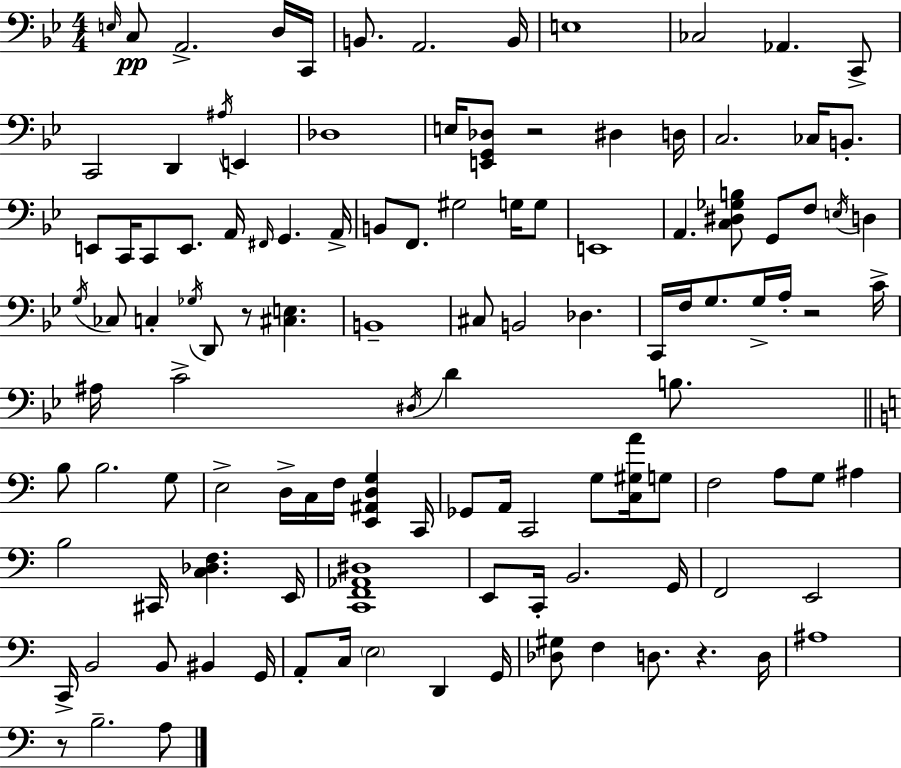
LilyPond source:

{
  \clef bass
  \numericTimeSignature
  \time 4/4
  \key bes \major
  \grace { e16 }\pp c8 a,2.-> d16 c,16 | b,8. a,2. b,16 | e1 | ces2 aes,4. c,8-> | \break c,2 d,4 \acciaccatura { ais16 } e,4 | des1 | e16 <e, g, des>8 r2 dis4 d16 | c2. ces16 b,8.-. | \break e,8 c,16 c,8 e,8. a,16 \grace { fis,16 } g,4. a,16-> | b,8 f,8. gis2 g16 g8 | e,1 | a,4. <c dis ges b>8 g,8 f8 \acciaccatura { e16 } d4 | \break \acciaccatura { g16 } ces8 c4-. \acciaccatura { ges16 } d,8 r8 <cis e>4. | b,1-- | cis8 b,2 des4. | c,16 f16 g8. g16-> a16-. r2 c'16-> | \break ais16 c'2-> \acciaccatura { dis16 } d'4 b8. | \bar "||" \break \key c \major b8 b2. g8 | e2-> d16-> c16 f16 <e, ais, d g>4 c,16 | ges,8 a,16 c,2 g8 <c gis a'>16 g8 | f2 a8 g8 ais4 | \break b2 cis,16 <c des f>4. e,16 | <c, f, aes, dis>1 | e,8 c,16-. b,2. g,16 | f,2 e,2 | \break c,16-> b,2 b,8 bis,4 g,16 | a,8-. c16 \parenthesize e2 d,4 g,16 | <des gis>8 f4 d8. r4. d16 | ais1 | \break r8 b2.-- a8 | \bar "|."
}